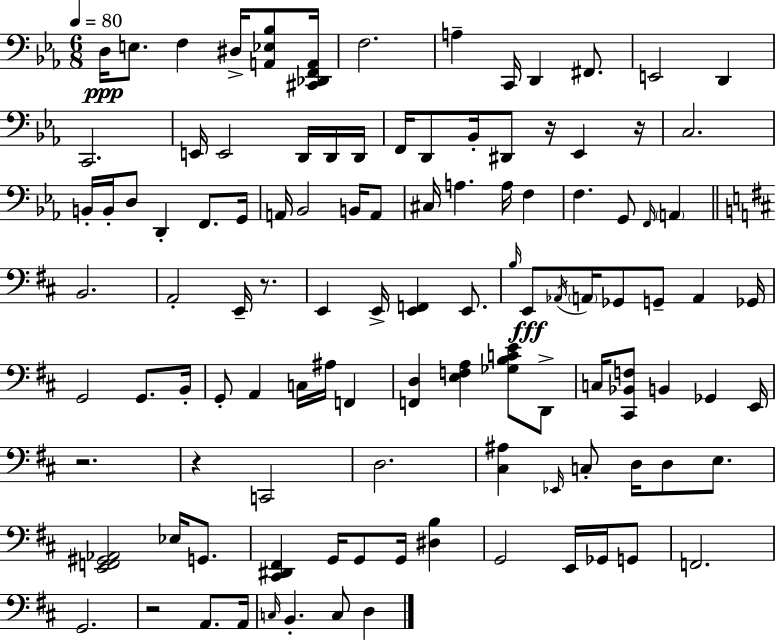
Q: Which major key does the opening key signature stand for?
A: Eb major